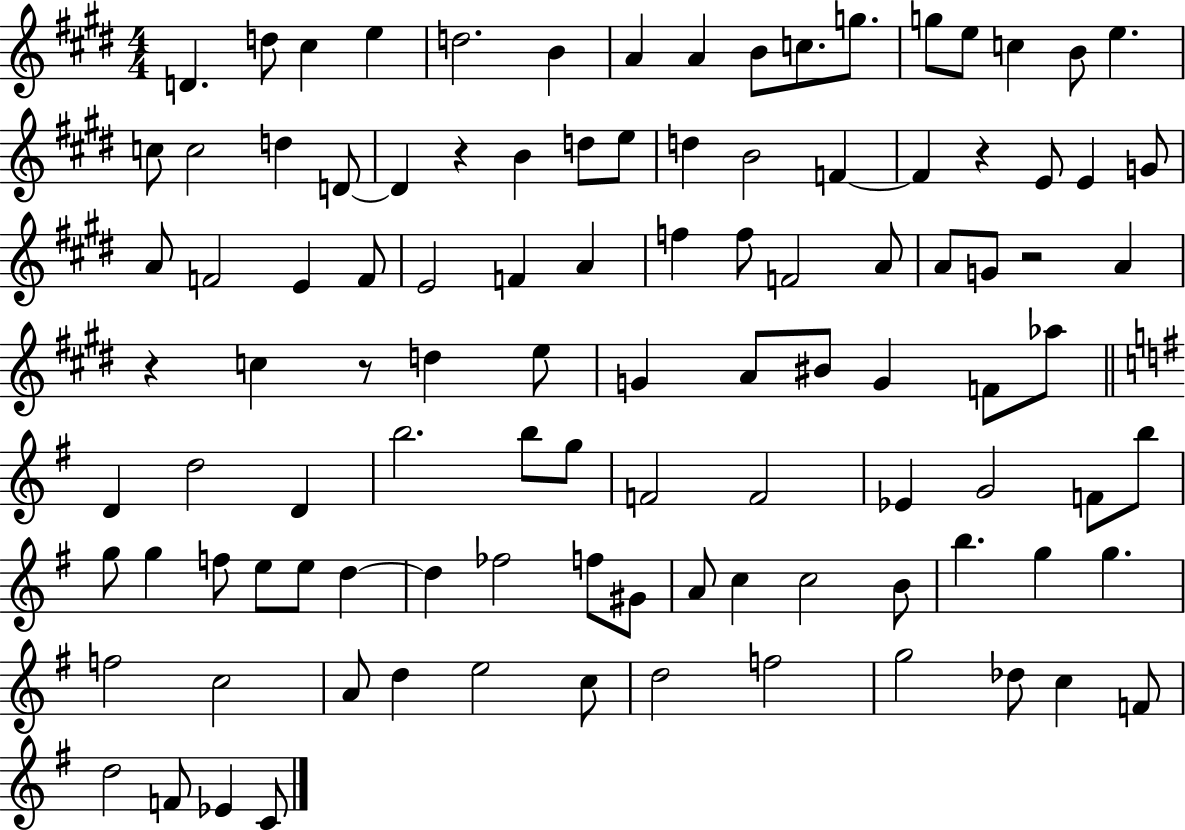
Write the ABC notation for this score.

X:1
T:
M:4/4
L:1/8
K:E
=D3 =d c2 e2 | =d6 B2 | A2 A2 B =c3/2 =g3/2 | =g e =c2 B e3 |
=c =c4 =d2 =D- | =D2 z2 B2 =d e | =d2 B4 =F2- | =F2 z2 E E2 =G |
A =F4 E2 =F | E4 =F2 A2 | =f2 =f =F4 A | A =G z4 A2 |
z2 =c2 z =d2 e | =G2 A ^B =G2 =F _a ||
K:G
D2 d4 D2 | b6 b g | =F4 =F4 | _E2 G4 =F b |
g g2 =f e e d2- | d2 _f4 =f ^G | A c2 c4 B | b3 g2 g3 |
=f4 c4 | A d2 e4 c | d4 =f4 | g4 _d c2 =F |
d4 =F _E2 C |]